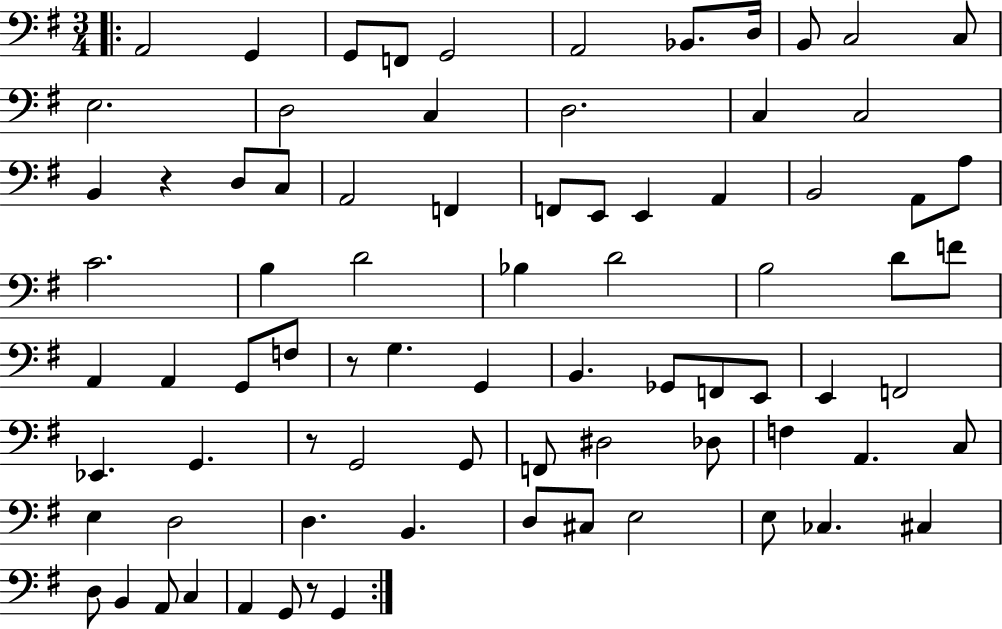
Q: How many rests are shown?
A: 4